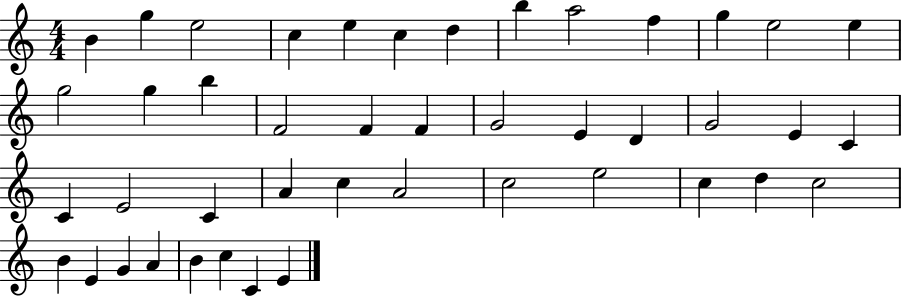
X:1
T:
M:4/4
L:1/8
K:C
B2 g2 e4 | c2 e2 c2 d2 | b2 a4 f2 | g2 e4 e2 |
g4 g2 b2 | F4 F2 F2 | G4 E2 D2 | G4 E2 C2 |
C2 E4 C2 | A2 c2 A4 | c4 e4 | c2 d2 c4 |
B2 E2 G2 A2 | B2 c2 C2 E2 |]